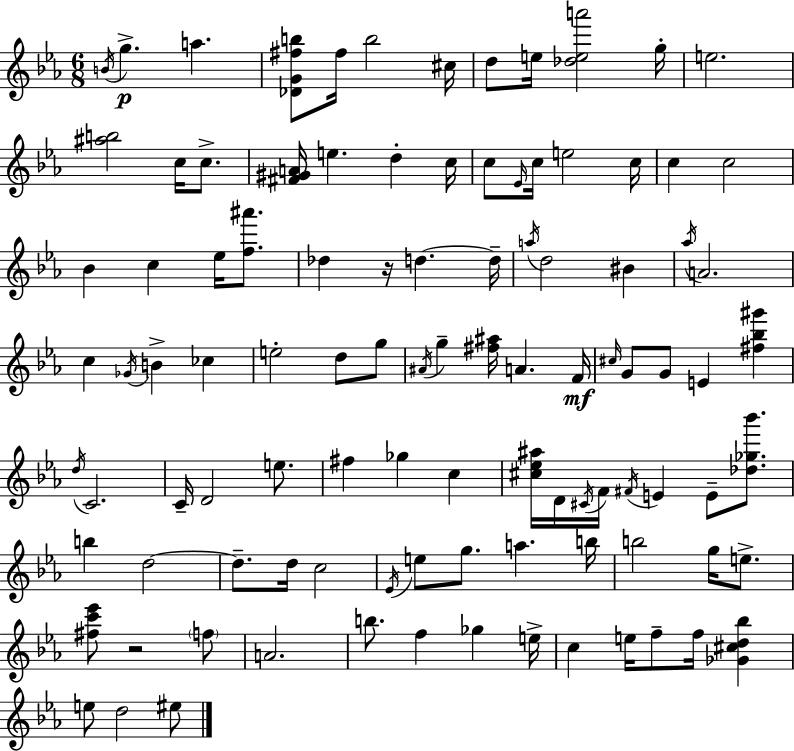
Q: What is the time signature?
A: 6/8